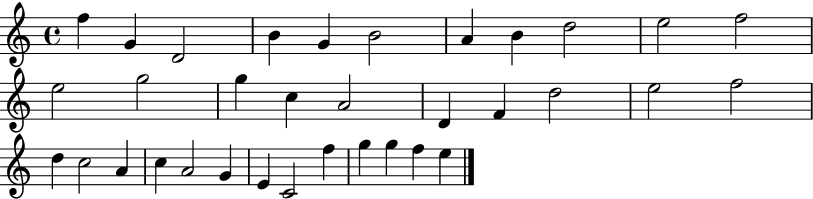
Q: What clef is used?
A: treble